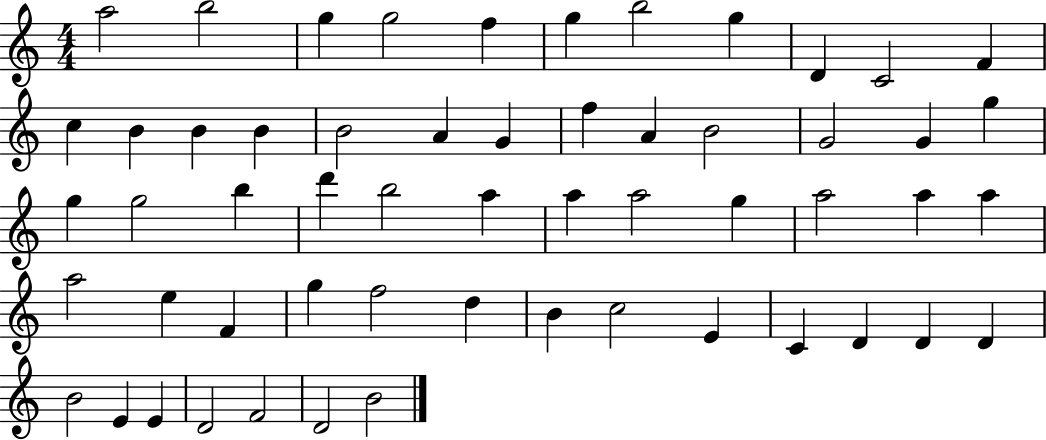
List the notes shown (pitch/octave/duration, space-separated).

A5/h B5/h G5/q G5/h F5/q G5/q B5/h G5/q D4/q C4/h F4/q C5/q B4/q B4/q B4/q B4/h A4/q G4/q F5/q A4/q B4/h G4/h G4/q G5/q G5/q G5/h B5/q D6/q B5/h A5/q A5/q A5/h G5/q A5/h A5/q A5/q A5/h E5/q F4/q G5/q F5/h D5/q B4/q C5/h E4/q C4/q D4/q D4/q D4/q B4/h E4/q E4/q D4/h F4/h D4/h B4/h